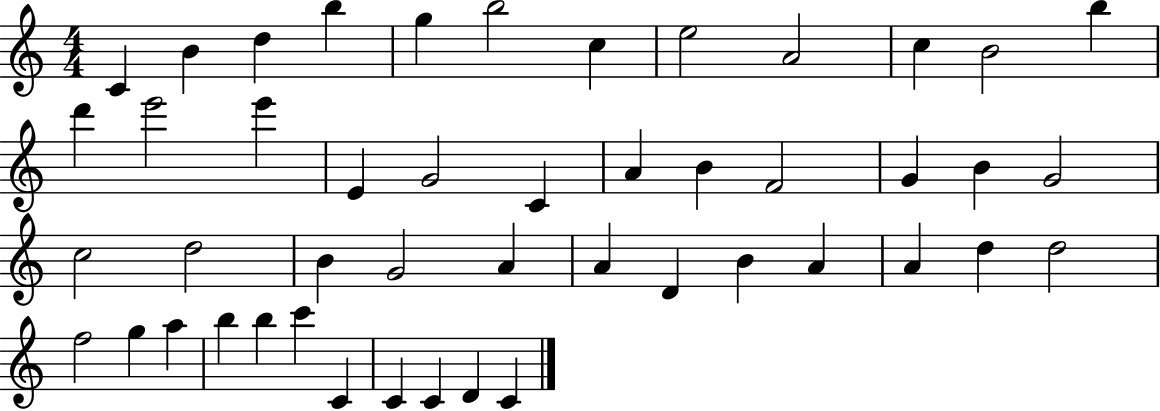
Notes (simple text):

C4/q B4/q D5/q B5/q G5/q B5/h C5/q E5/h A4/h C5/q B4/h B5/q D6/q E6/h E6/q E4/q G4/h C4/q A4/q B4/q F4/h G4/q B4/q G4/h C5/h D5/h B4/q G4/h A4/q A4/q D4/q B4/q A4/q A4/q D5/q D5/h F5/h G5/q A5/q B5/q B5/q C6/q C4/q C4/q C4/q D4/q C4/q